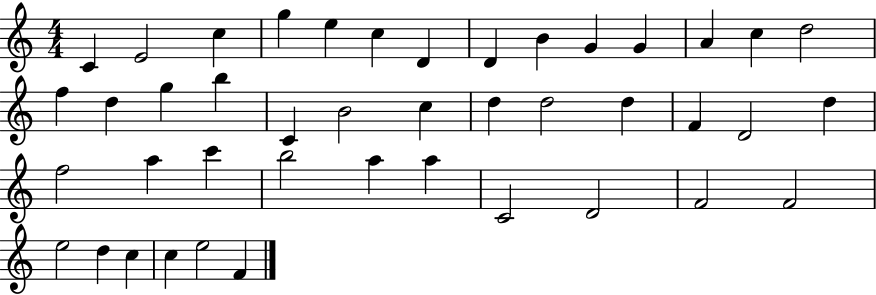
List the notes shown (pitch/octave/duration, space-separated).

C4/q E4/h C5/q G5/q E5/q C5/q D4/q D4/q B4/q G4/q G4/q A4/q C5/q D5/h F5/q D5/q G5/q B5/q C4/q B4/h C5/q D5/q D5/h D5/q F4/q D4/h D5/q F5/h A5/q C6/q B5/h A5/q A5/q C4/h D4/h F4/h F4/h E5/h D5/q C5/q C5/q E5/h F4/q